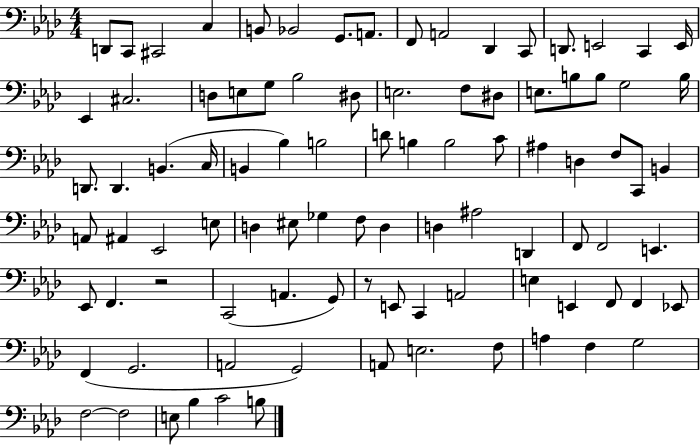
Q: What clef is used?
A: bass